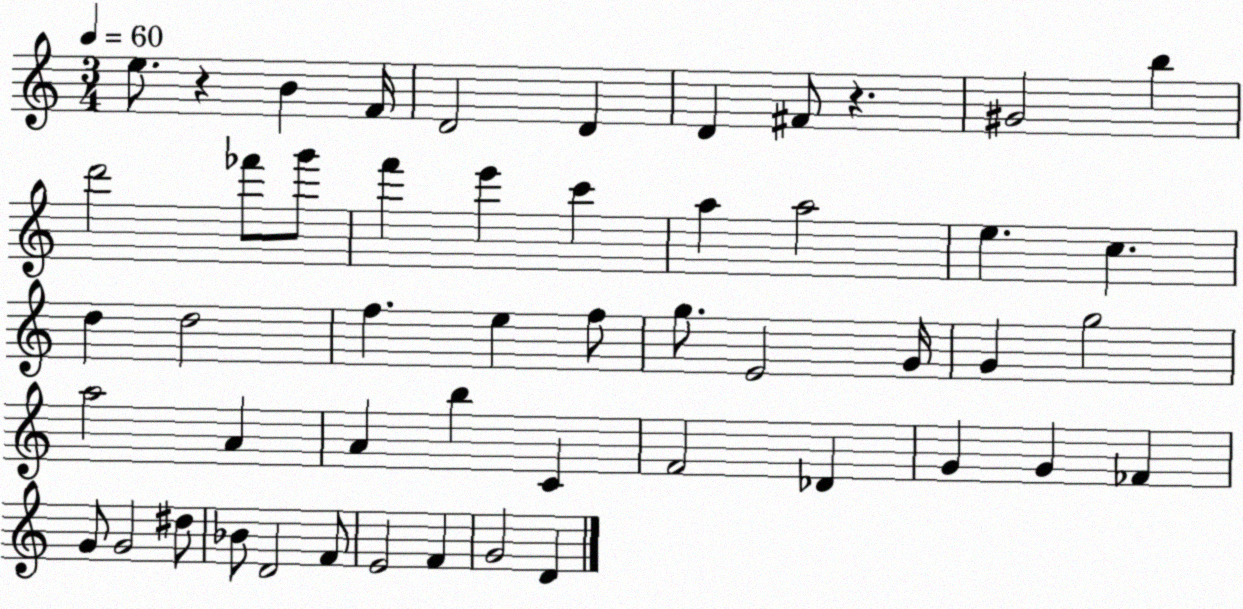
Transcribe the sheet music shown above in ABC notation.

X:1
T:
M:3/4
L:1/8
Q:1/4=60
K:C
e3/2 z2 B2 F/2 | D4 D2 | D2 ^F z3 | ^G4 b2 |
d'4 _f' g' | f'2 e'2 c'2 | a2 a4 | e3 c3 |
d2 d4 | f3 e2 f | g3/2 E4 G/2 | G2 g4 |
a4 A2 | A2 b2 C2 | F4 _D2 | G2 G2 _F2 |
G G4 ^d | _B D4 F | E4 F2 | G4 D2 |]